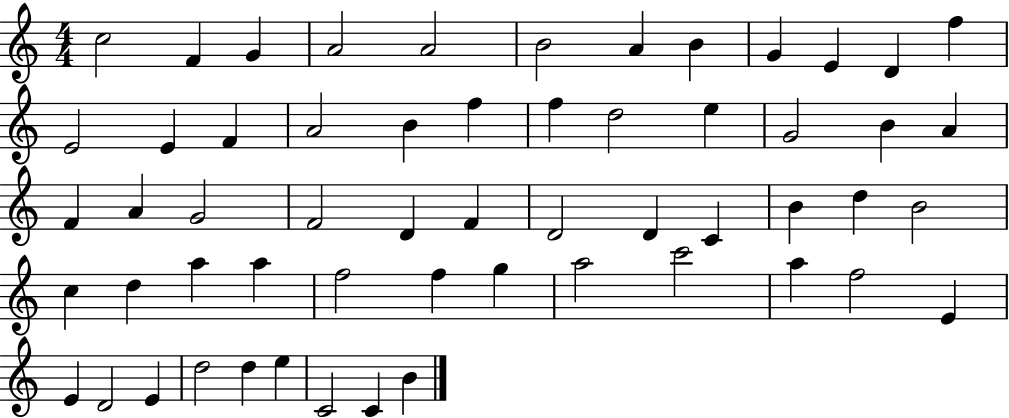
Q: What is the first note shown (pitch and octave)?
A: C5